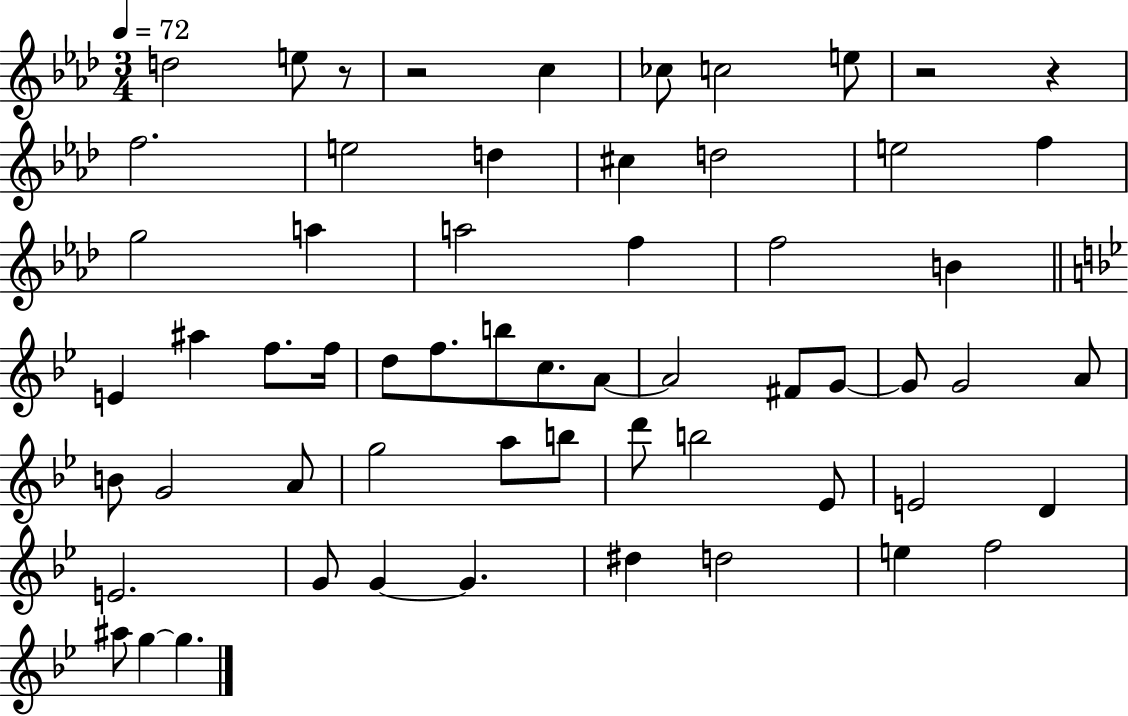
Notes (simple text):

D5/h E5/e R/e R/h C5/q Cb5/e C5/h E5/e R/h R/q F5/h. E5/h D5/q C#5/q D5/h E5/h F5/q G5/h A5/q A5/h F5/q F5/h B4/q E4/q A#5/q F5/e. F5/s D5/e F5/e. B5/e C5/e. A4/e A4/h F#4/e G4/e G4/e G4/h A4/e B4/e G4/h A4/e G5/h A5/e B5/e D6/e B5/h Eb4/e E4/h D4/q E4/h. G4/e G4/q G4/q. D#5/q D5/h E5/q F5/h A#5/e G5/q G5/q.